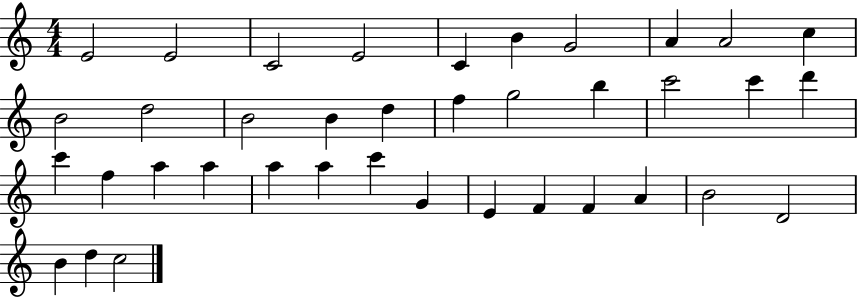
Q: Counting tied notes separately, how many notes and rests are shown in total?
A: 38